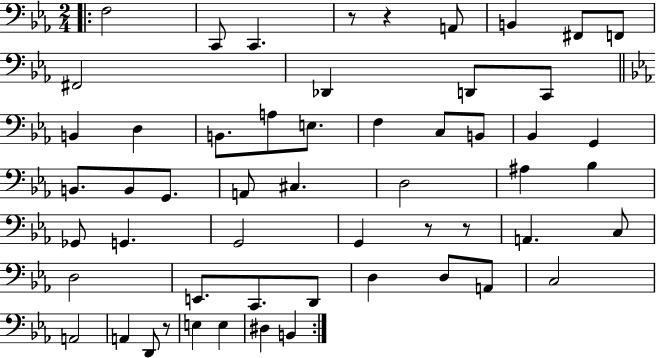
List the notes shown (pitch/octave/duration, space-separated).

F3/h C2/e C2/q. R/e R/q A2/e B2/q F#2/e F2/e F#2/h Db2/q D2/e C2/e B2/q D3/q B2/e. A3/e E3/e. F3/q C3/e B2/e Bb2/q G2/q B2/e. B2/e G2/e. A2/e C#3/q. D3/h A#3/q Bb3/q Gb2/e G2/q. G2/h G2/q R/e R/e A2/q. C3/e D3/h E2/e. C2/e. D2/e D3/q D3/e A2/e C3/h A2/h A2/q D2/e R/e E3/q E3/q D#3/q B2/q